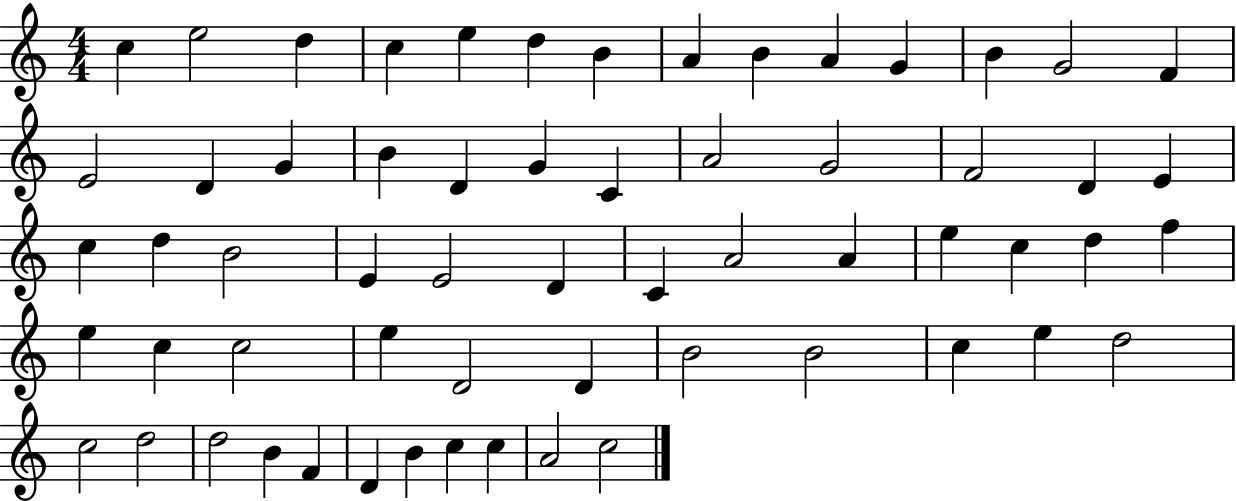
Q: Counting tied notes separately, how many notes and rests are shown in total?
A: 61